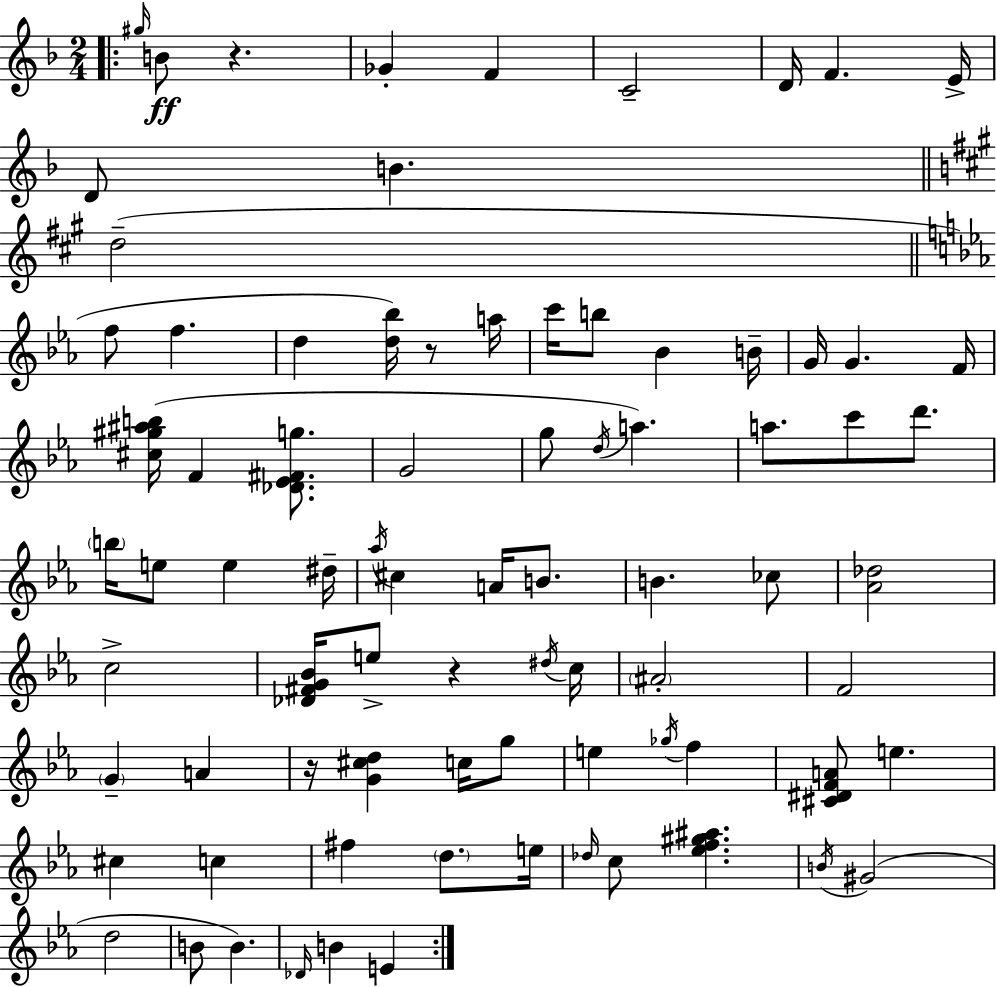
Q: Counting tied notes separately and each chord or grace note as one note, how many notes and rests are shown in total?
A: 81